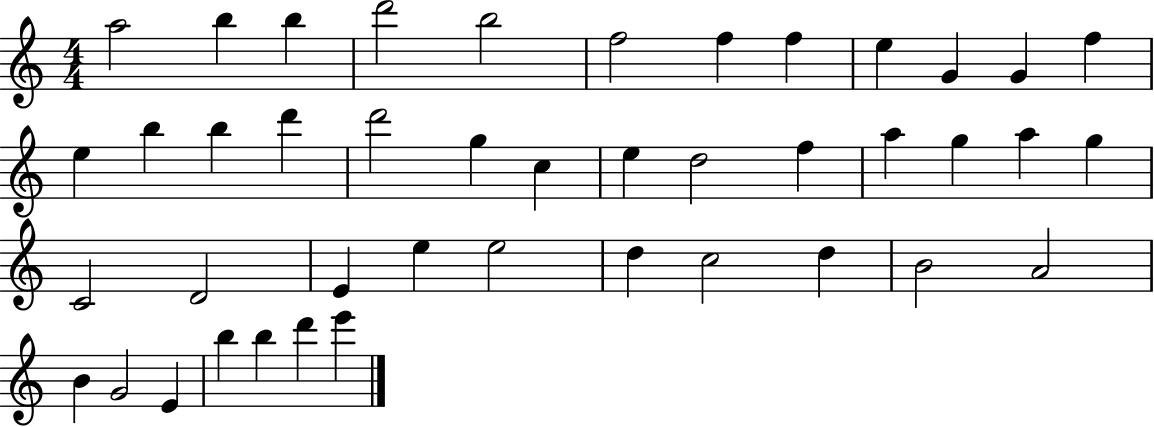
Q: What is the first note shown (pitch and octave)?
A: A5